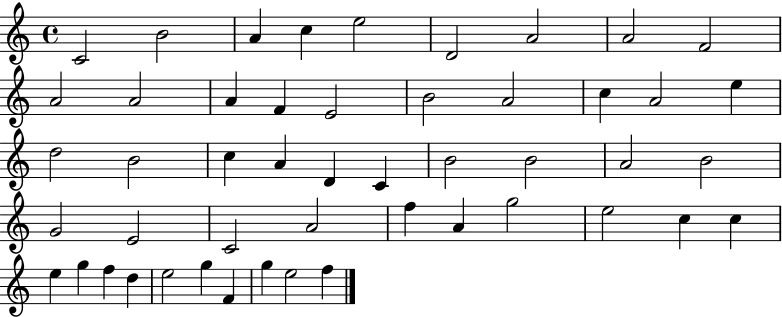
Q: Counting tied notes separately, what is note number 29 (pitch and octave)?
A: B4